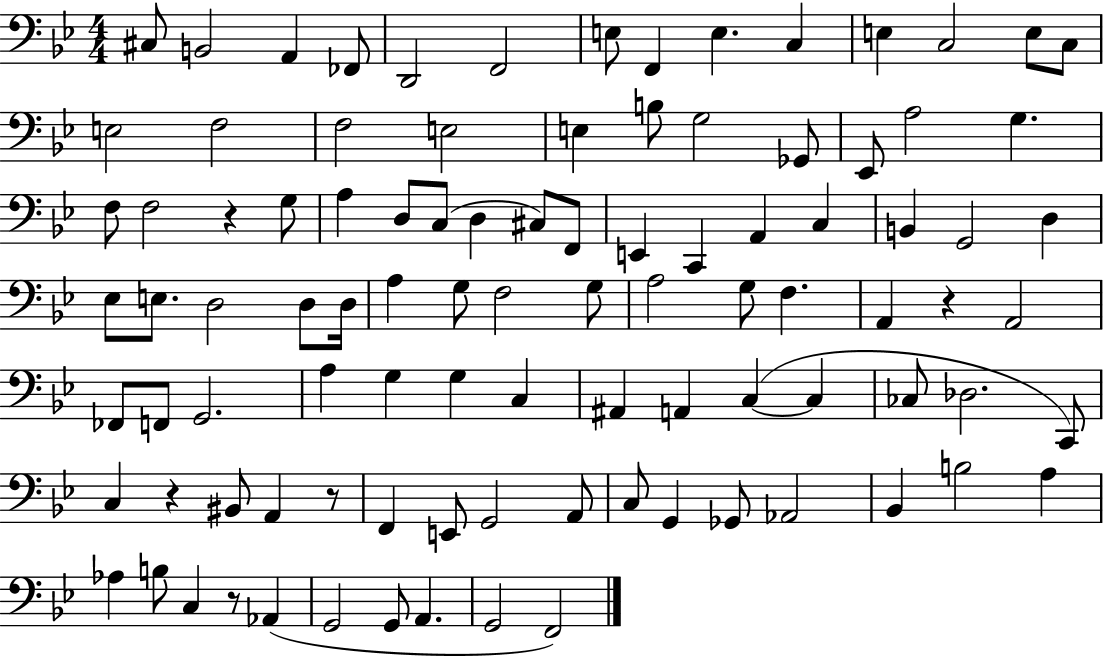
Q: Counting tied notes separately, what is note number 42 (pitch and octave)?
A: Eb3